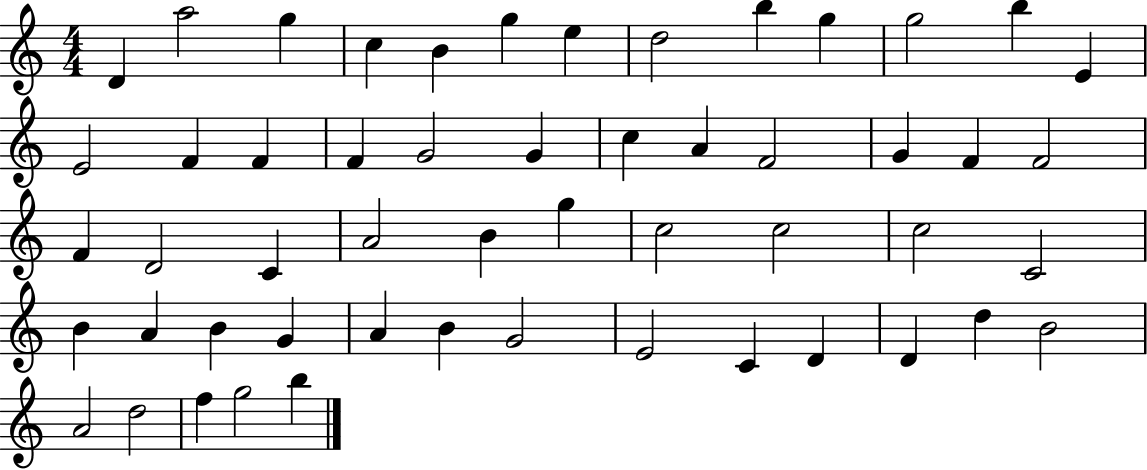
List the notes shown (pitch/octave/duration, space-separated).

D4/q A5/h G5/q C5/q B4/q G5/q E5/q D5/h B5/q G5/q G5/h B5/q E4/q E4/h F4/q F4/q F4/q G4/h G4/q C5/q A4/q F4/h G4/q F4/q F4/h F4/q D4/h C4/q A4/h B4/q G5/q C5/h C5/h C5/h C4/h B4/q A4/q B4/q G4/q A4/q B4/q G4/h E4/h C4/q D4/q D4/q D5/q B4/h A4/h D5/h F5/q G5/h B5/q